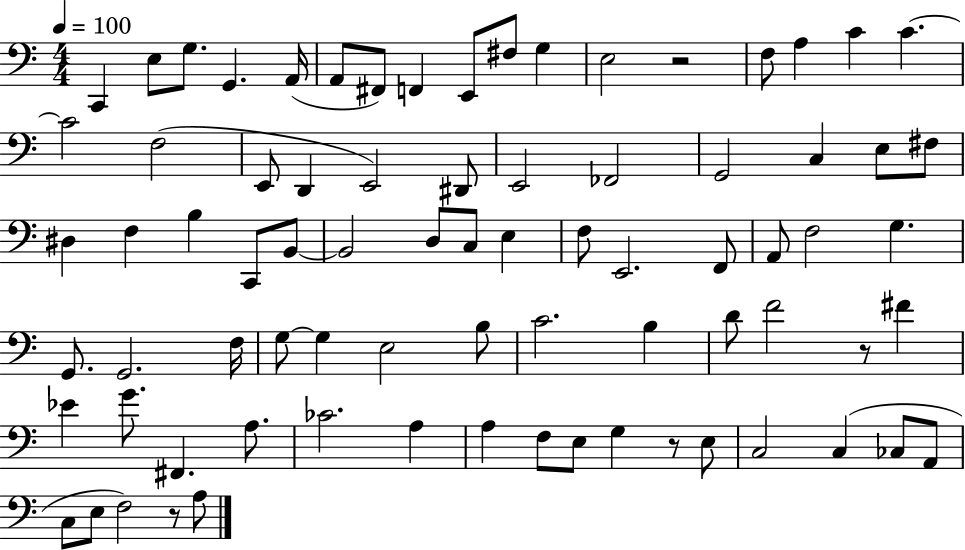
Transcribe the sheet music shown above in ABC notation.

X:1
T:
M:4/4
L:1/8
Q:1/4=100
K:C clef=bass
C,,2 E, G,3/2 G,,3 (A,,/2 | A,, ^F,,) =F,,2 E,, ^F, G,2 | E,4 z4 | F, A,2 C2 C3- |
C4 (F,4 | E,, D,,2 E,,4) ^D,, | E,,4 _F,,4 | G,,4 C,2 E, ^F, |
^D,2 F,2 B,2 C,, B,,- | B,,4 D, C, E,2 | F, E,,6 F,, | A,, F,4 G,3 |
G,,3/2 G,,6 F,/2 | G,- G,2 E,4 B, | C6 B,2 | D F4 z ^F2 |
_E2 G3/2 ^F,,3 A,3/2 | _C6 A,2 | A,2 F, E, G,2 z E, | C,4 (C,2 _C, A,, |
C, E, F,4) z A, |]